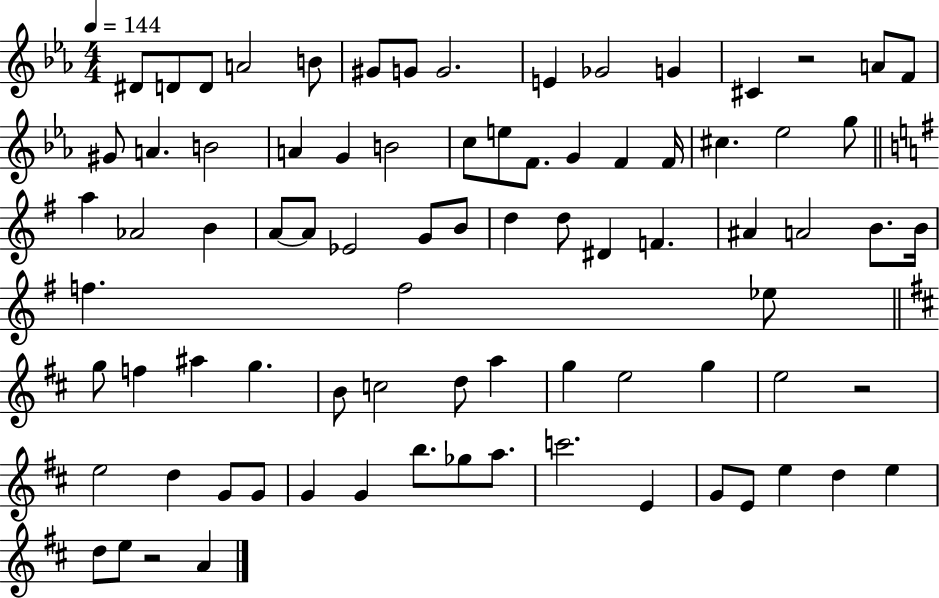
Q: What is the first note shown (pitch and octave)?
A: D#4